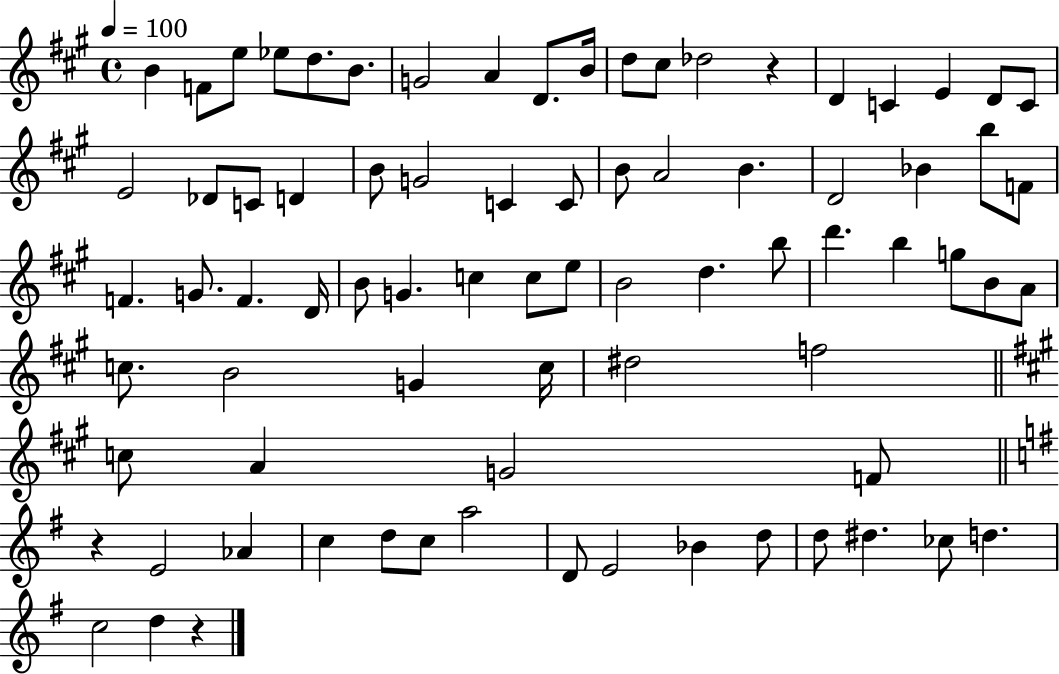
X:1
T:
M:C
L:1/8
Q:1/4=100
K:A
B2 =F e _e d3/2 B3/2 | =G4 A2 D3/2 B/2 | d c _d4 z2 | D2 =C2 E2 D =C |
E4 _D =C =D2 | B =G4 =C2 =C | B A4 B3 | D4 _B2 =b =F |
=F3 =G3/2 =F3 D/2 | B =G3 =c2 =c e | B4 d3 b | d'3 b2 =g B A |
=c3/2 B4 =G2 =c/2 | ^d4 =f4 ||
K:A
=c A2 =G4 =F ||
K:G
z2 E4 _A2 | c2 d c a4 | D E4 _B2 d | d ^d3 _c =d3 |
c4 d2 z2 |]